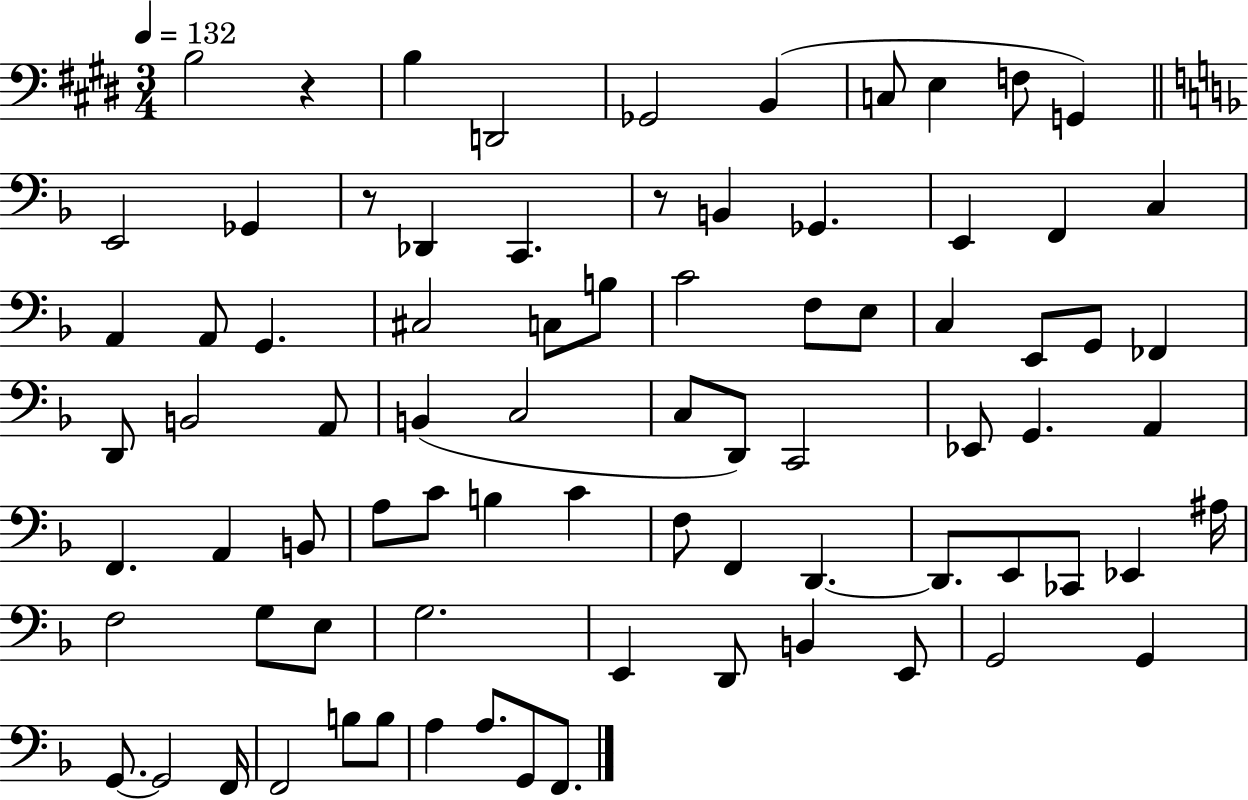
B3/h R/q B3/q D2/h Gb2/h B2/q C3/e E3/q F3/e G2/q E2/h Gb2/q R/e Db2/q C2/q. R/e B2/q Gb2/q. E2/q F2/q C3/q A2/q A2/e G2/q. C#3/h C3/e B3/e C4/h F3/e E3/e C3/q E2/e G2/e Fb2/q D2/e B2/h A2/e B2/q C3/h C3/e D2/e C2/h Eb2/e G2/q. A2/q F2/q. A2/q B2/e A3/e C4/e B3/q C4/q F3/e F2/q D2/q. D2/e. E2/e Cb2/e Eb2/q A#3/s F3/h G3/e E3/e G3/h. E2/q D2/e B2/q E2/e G2/h G2/q G2/e. G2/h F2/s F2/h B3/e B3/e A3/q A3/e. G2/e F2/e.